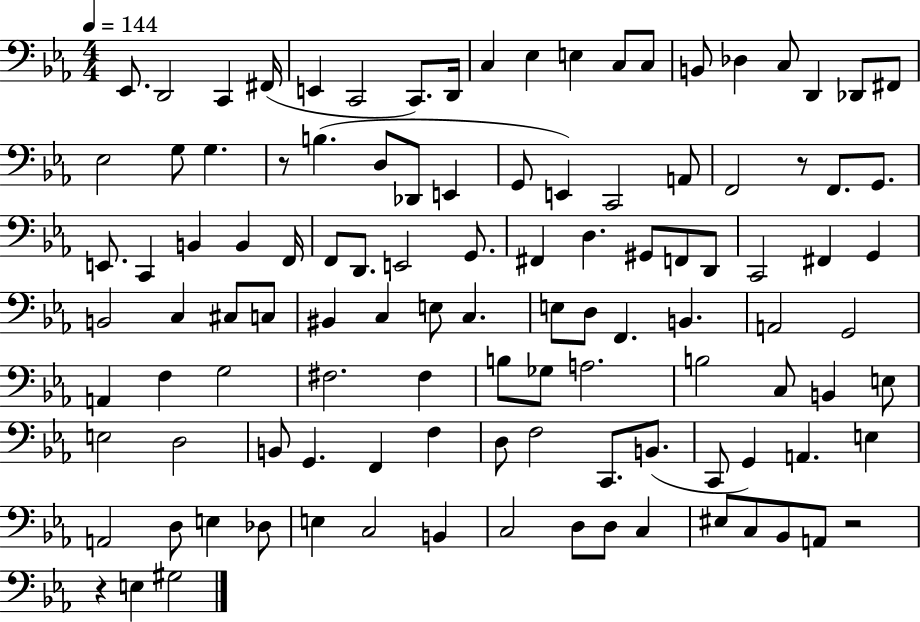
Eb2/e. D2/h C2/q F#2/s E2/q C2/h C2/e. D2/s C3/q Eb3/q E3/q C3/e C3/e B2/e Db3/q C3/e D2/q Db2/e F#2/e Eb3/h G3/e G3/q. R/e B3/q. D3/e Db2/e E2/q G2/e E2/q C2/h A2/e F2/h R/e F2/e. G2/e. E2/e. C2/q B2/q B2/q F2/s F2/e D2/e. E2/h G2/e. F#2/q D3/q. G#2/e F2/e D2/e C2/h F#2/q G2/q B2/h C3/q C#3/e C3/e B#2/q C3/q E3/e C3/q. E3/e D3/e F2/q. B2/q. A2/h G2/h A2/q F3/q G3/h F#3/h. F#3/q B3/e Gb3/e A3/h. B3/h C3/e B2/q E3/e E3/h D3/h B2/e G2/q. F2/q F3/q D3/e F3/h C2/e. B2/e. C2/e G2/q A2/q. E3/q A2/h D3/e E3/q Db3/e E3/q C3/h B2/q C3/h D3/e D3/e C3/q E#3/e C3/e Bb2/e A2/e R/h R/q E3/q G#3/h